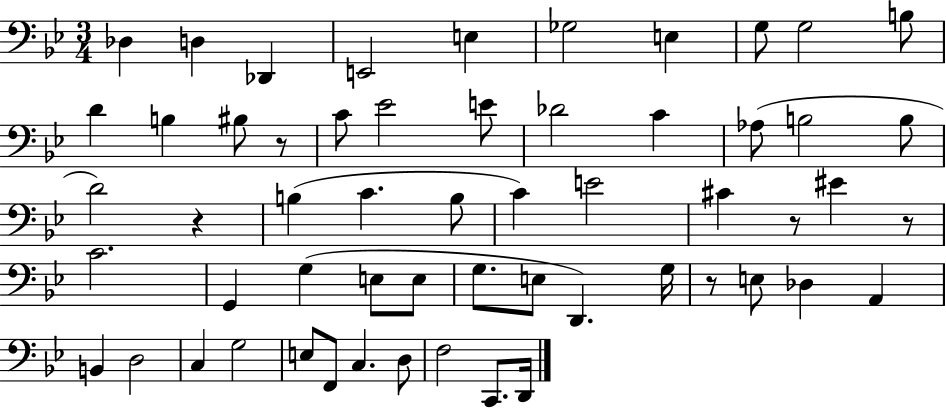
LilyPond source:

{
  \clef bass
  \numericTimeSignature
  \time 3/4
  \key bes \major
  des4 d4 des,4 | e,2 e4 | ges2 e4 | g8 g2 b8 | \break d'4 b4 bis8 r8 | c'8 ees'2 e'8 | des'2 c'4 | aes8( b2 b8 | \break d'2) r4 | b4( c'4. b8 | c'4) e'2 | cis'4 r8 eis'4 r8 | \break c'2. | g,4 g4( e8 e8 | g8. e8 d,4.) g16 | r8 e8 des4 a,4 | \break b,4 d2 | c4 g2 | e8 f,8 c4. d8 | f2 c,8. d,16 | \break \bar "|."
}